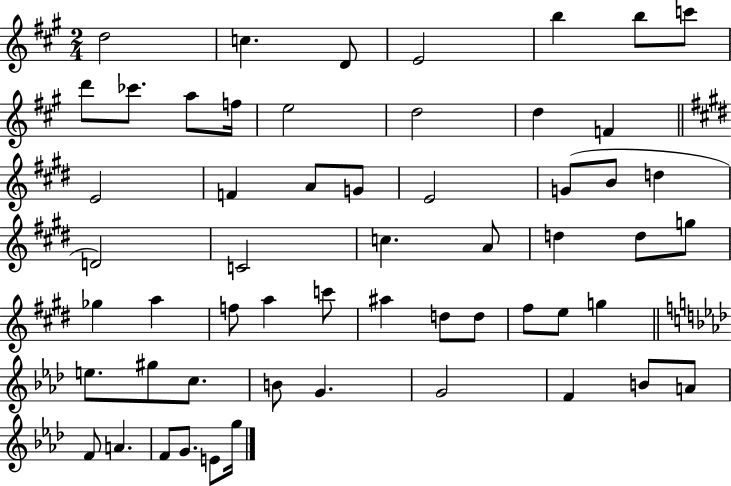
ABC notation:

X:1
T:
M:2/4
L:1/8
K:A
d4 | =c3 D | E4 | b2 b =c' |
d' _c'3/2 a =f/2 | e4 | d4 | d2 =F2 ||
K:E
E4 | =F2 A =G | E4 | (=G B =d2 |
=D4) | =C4 | =c3 A | =d2 =d =g |
_g2 a2 | =f a2 =c' | ^a2 =d =d | f e =g2 ||
K:Fm
=e3/2 ^g c3/2 | =B G3 | G4 | F2 =B =A |
F =A3 | F G3/2 =E g/2 |]